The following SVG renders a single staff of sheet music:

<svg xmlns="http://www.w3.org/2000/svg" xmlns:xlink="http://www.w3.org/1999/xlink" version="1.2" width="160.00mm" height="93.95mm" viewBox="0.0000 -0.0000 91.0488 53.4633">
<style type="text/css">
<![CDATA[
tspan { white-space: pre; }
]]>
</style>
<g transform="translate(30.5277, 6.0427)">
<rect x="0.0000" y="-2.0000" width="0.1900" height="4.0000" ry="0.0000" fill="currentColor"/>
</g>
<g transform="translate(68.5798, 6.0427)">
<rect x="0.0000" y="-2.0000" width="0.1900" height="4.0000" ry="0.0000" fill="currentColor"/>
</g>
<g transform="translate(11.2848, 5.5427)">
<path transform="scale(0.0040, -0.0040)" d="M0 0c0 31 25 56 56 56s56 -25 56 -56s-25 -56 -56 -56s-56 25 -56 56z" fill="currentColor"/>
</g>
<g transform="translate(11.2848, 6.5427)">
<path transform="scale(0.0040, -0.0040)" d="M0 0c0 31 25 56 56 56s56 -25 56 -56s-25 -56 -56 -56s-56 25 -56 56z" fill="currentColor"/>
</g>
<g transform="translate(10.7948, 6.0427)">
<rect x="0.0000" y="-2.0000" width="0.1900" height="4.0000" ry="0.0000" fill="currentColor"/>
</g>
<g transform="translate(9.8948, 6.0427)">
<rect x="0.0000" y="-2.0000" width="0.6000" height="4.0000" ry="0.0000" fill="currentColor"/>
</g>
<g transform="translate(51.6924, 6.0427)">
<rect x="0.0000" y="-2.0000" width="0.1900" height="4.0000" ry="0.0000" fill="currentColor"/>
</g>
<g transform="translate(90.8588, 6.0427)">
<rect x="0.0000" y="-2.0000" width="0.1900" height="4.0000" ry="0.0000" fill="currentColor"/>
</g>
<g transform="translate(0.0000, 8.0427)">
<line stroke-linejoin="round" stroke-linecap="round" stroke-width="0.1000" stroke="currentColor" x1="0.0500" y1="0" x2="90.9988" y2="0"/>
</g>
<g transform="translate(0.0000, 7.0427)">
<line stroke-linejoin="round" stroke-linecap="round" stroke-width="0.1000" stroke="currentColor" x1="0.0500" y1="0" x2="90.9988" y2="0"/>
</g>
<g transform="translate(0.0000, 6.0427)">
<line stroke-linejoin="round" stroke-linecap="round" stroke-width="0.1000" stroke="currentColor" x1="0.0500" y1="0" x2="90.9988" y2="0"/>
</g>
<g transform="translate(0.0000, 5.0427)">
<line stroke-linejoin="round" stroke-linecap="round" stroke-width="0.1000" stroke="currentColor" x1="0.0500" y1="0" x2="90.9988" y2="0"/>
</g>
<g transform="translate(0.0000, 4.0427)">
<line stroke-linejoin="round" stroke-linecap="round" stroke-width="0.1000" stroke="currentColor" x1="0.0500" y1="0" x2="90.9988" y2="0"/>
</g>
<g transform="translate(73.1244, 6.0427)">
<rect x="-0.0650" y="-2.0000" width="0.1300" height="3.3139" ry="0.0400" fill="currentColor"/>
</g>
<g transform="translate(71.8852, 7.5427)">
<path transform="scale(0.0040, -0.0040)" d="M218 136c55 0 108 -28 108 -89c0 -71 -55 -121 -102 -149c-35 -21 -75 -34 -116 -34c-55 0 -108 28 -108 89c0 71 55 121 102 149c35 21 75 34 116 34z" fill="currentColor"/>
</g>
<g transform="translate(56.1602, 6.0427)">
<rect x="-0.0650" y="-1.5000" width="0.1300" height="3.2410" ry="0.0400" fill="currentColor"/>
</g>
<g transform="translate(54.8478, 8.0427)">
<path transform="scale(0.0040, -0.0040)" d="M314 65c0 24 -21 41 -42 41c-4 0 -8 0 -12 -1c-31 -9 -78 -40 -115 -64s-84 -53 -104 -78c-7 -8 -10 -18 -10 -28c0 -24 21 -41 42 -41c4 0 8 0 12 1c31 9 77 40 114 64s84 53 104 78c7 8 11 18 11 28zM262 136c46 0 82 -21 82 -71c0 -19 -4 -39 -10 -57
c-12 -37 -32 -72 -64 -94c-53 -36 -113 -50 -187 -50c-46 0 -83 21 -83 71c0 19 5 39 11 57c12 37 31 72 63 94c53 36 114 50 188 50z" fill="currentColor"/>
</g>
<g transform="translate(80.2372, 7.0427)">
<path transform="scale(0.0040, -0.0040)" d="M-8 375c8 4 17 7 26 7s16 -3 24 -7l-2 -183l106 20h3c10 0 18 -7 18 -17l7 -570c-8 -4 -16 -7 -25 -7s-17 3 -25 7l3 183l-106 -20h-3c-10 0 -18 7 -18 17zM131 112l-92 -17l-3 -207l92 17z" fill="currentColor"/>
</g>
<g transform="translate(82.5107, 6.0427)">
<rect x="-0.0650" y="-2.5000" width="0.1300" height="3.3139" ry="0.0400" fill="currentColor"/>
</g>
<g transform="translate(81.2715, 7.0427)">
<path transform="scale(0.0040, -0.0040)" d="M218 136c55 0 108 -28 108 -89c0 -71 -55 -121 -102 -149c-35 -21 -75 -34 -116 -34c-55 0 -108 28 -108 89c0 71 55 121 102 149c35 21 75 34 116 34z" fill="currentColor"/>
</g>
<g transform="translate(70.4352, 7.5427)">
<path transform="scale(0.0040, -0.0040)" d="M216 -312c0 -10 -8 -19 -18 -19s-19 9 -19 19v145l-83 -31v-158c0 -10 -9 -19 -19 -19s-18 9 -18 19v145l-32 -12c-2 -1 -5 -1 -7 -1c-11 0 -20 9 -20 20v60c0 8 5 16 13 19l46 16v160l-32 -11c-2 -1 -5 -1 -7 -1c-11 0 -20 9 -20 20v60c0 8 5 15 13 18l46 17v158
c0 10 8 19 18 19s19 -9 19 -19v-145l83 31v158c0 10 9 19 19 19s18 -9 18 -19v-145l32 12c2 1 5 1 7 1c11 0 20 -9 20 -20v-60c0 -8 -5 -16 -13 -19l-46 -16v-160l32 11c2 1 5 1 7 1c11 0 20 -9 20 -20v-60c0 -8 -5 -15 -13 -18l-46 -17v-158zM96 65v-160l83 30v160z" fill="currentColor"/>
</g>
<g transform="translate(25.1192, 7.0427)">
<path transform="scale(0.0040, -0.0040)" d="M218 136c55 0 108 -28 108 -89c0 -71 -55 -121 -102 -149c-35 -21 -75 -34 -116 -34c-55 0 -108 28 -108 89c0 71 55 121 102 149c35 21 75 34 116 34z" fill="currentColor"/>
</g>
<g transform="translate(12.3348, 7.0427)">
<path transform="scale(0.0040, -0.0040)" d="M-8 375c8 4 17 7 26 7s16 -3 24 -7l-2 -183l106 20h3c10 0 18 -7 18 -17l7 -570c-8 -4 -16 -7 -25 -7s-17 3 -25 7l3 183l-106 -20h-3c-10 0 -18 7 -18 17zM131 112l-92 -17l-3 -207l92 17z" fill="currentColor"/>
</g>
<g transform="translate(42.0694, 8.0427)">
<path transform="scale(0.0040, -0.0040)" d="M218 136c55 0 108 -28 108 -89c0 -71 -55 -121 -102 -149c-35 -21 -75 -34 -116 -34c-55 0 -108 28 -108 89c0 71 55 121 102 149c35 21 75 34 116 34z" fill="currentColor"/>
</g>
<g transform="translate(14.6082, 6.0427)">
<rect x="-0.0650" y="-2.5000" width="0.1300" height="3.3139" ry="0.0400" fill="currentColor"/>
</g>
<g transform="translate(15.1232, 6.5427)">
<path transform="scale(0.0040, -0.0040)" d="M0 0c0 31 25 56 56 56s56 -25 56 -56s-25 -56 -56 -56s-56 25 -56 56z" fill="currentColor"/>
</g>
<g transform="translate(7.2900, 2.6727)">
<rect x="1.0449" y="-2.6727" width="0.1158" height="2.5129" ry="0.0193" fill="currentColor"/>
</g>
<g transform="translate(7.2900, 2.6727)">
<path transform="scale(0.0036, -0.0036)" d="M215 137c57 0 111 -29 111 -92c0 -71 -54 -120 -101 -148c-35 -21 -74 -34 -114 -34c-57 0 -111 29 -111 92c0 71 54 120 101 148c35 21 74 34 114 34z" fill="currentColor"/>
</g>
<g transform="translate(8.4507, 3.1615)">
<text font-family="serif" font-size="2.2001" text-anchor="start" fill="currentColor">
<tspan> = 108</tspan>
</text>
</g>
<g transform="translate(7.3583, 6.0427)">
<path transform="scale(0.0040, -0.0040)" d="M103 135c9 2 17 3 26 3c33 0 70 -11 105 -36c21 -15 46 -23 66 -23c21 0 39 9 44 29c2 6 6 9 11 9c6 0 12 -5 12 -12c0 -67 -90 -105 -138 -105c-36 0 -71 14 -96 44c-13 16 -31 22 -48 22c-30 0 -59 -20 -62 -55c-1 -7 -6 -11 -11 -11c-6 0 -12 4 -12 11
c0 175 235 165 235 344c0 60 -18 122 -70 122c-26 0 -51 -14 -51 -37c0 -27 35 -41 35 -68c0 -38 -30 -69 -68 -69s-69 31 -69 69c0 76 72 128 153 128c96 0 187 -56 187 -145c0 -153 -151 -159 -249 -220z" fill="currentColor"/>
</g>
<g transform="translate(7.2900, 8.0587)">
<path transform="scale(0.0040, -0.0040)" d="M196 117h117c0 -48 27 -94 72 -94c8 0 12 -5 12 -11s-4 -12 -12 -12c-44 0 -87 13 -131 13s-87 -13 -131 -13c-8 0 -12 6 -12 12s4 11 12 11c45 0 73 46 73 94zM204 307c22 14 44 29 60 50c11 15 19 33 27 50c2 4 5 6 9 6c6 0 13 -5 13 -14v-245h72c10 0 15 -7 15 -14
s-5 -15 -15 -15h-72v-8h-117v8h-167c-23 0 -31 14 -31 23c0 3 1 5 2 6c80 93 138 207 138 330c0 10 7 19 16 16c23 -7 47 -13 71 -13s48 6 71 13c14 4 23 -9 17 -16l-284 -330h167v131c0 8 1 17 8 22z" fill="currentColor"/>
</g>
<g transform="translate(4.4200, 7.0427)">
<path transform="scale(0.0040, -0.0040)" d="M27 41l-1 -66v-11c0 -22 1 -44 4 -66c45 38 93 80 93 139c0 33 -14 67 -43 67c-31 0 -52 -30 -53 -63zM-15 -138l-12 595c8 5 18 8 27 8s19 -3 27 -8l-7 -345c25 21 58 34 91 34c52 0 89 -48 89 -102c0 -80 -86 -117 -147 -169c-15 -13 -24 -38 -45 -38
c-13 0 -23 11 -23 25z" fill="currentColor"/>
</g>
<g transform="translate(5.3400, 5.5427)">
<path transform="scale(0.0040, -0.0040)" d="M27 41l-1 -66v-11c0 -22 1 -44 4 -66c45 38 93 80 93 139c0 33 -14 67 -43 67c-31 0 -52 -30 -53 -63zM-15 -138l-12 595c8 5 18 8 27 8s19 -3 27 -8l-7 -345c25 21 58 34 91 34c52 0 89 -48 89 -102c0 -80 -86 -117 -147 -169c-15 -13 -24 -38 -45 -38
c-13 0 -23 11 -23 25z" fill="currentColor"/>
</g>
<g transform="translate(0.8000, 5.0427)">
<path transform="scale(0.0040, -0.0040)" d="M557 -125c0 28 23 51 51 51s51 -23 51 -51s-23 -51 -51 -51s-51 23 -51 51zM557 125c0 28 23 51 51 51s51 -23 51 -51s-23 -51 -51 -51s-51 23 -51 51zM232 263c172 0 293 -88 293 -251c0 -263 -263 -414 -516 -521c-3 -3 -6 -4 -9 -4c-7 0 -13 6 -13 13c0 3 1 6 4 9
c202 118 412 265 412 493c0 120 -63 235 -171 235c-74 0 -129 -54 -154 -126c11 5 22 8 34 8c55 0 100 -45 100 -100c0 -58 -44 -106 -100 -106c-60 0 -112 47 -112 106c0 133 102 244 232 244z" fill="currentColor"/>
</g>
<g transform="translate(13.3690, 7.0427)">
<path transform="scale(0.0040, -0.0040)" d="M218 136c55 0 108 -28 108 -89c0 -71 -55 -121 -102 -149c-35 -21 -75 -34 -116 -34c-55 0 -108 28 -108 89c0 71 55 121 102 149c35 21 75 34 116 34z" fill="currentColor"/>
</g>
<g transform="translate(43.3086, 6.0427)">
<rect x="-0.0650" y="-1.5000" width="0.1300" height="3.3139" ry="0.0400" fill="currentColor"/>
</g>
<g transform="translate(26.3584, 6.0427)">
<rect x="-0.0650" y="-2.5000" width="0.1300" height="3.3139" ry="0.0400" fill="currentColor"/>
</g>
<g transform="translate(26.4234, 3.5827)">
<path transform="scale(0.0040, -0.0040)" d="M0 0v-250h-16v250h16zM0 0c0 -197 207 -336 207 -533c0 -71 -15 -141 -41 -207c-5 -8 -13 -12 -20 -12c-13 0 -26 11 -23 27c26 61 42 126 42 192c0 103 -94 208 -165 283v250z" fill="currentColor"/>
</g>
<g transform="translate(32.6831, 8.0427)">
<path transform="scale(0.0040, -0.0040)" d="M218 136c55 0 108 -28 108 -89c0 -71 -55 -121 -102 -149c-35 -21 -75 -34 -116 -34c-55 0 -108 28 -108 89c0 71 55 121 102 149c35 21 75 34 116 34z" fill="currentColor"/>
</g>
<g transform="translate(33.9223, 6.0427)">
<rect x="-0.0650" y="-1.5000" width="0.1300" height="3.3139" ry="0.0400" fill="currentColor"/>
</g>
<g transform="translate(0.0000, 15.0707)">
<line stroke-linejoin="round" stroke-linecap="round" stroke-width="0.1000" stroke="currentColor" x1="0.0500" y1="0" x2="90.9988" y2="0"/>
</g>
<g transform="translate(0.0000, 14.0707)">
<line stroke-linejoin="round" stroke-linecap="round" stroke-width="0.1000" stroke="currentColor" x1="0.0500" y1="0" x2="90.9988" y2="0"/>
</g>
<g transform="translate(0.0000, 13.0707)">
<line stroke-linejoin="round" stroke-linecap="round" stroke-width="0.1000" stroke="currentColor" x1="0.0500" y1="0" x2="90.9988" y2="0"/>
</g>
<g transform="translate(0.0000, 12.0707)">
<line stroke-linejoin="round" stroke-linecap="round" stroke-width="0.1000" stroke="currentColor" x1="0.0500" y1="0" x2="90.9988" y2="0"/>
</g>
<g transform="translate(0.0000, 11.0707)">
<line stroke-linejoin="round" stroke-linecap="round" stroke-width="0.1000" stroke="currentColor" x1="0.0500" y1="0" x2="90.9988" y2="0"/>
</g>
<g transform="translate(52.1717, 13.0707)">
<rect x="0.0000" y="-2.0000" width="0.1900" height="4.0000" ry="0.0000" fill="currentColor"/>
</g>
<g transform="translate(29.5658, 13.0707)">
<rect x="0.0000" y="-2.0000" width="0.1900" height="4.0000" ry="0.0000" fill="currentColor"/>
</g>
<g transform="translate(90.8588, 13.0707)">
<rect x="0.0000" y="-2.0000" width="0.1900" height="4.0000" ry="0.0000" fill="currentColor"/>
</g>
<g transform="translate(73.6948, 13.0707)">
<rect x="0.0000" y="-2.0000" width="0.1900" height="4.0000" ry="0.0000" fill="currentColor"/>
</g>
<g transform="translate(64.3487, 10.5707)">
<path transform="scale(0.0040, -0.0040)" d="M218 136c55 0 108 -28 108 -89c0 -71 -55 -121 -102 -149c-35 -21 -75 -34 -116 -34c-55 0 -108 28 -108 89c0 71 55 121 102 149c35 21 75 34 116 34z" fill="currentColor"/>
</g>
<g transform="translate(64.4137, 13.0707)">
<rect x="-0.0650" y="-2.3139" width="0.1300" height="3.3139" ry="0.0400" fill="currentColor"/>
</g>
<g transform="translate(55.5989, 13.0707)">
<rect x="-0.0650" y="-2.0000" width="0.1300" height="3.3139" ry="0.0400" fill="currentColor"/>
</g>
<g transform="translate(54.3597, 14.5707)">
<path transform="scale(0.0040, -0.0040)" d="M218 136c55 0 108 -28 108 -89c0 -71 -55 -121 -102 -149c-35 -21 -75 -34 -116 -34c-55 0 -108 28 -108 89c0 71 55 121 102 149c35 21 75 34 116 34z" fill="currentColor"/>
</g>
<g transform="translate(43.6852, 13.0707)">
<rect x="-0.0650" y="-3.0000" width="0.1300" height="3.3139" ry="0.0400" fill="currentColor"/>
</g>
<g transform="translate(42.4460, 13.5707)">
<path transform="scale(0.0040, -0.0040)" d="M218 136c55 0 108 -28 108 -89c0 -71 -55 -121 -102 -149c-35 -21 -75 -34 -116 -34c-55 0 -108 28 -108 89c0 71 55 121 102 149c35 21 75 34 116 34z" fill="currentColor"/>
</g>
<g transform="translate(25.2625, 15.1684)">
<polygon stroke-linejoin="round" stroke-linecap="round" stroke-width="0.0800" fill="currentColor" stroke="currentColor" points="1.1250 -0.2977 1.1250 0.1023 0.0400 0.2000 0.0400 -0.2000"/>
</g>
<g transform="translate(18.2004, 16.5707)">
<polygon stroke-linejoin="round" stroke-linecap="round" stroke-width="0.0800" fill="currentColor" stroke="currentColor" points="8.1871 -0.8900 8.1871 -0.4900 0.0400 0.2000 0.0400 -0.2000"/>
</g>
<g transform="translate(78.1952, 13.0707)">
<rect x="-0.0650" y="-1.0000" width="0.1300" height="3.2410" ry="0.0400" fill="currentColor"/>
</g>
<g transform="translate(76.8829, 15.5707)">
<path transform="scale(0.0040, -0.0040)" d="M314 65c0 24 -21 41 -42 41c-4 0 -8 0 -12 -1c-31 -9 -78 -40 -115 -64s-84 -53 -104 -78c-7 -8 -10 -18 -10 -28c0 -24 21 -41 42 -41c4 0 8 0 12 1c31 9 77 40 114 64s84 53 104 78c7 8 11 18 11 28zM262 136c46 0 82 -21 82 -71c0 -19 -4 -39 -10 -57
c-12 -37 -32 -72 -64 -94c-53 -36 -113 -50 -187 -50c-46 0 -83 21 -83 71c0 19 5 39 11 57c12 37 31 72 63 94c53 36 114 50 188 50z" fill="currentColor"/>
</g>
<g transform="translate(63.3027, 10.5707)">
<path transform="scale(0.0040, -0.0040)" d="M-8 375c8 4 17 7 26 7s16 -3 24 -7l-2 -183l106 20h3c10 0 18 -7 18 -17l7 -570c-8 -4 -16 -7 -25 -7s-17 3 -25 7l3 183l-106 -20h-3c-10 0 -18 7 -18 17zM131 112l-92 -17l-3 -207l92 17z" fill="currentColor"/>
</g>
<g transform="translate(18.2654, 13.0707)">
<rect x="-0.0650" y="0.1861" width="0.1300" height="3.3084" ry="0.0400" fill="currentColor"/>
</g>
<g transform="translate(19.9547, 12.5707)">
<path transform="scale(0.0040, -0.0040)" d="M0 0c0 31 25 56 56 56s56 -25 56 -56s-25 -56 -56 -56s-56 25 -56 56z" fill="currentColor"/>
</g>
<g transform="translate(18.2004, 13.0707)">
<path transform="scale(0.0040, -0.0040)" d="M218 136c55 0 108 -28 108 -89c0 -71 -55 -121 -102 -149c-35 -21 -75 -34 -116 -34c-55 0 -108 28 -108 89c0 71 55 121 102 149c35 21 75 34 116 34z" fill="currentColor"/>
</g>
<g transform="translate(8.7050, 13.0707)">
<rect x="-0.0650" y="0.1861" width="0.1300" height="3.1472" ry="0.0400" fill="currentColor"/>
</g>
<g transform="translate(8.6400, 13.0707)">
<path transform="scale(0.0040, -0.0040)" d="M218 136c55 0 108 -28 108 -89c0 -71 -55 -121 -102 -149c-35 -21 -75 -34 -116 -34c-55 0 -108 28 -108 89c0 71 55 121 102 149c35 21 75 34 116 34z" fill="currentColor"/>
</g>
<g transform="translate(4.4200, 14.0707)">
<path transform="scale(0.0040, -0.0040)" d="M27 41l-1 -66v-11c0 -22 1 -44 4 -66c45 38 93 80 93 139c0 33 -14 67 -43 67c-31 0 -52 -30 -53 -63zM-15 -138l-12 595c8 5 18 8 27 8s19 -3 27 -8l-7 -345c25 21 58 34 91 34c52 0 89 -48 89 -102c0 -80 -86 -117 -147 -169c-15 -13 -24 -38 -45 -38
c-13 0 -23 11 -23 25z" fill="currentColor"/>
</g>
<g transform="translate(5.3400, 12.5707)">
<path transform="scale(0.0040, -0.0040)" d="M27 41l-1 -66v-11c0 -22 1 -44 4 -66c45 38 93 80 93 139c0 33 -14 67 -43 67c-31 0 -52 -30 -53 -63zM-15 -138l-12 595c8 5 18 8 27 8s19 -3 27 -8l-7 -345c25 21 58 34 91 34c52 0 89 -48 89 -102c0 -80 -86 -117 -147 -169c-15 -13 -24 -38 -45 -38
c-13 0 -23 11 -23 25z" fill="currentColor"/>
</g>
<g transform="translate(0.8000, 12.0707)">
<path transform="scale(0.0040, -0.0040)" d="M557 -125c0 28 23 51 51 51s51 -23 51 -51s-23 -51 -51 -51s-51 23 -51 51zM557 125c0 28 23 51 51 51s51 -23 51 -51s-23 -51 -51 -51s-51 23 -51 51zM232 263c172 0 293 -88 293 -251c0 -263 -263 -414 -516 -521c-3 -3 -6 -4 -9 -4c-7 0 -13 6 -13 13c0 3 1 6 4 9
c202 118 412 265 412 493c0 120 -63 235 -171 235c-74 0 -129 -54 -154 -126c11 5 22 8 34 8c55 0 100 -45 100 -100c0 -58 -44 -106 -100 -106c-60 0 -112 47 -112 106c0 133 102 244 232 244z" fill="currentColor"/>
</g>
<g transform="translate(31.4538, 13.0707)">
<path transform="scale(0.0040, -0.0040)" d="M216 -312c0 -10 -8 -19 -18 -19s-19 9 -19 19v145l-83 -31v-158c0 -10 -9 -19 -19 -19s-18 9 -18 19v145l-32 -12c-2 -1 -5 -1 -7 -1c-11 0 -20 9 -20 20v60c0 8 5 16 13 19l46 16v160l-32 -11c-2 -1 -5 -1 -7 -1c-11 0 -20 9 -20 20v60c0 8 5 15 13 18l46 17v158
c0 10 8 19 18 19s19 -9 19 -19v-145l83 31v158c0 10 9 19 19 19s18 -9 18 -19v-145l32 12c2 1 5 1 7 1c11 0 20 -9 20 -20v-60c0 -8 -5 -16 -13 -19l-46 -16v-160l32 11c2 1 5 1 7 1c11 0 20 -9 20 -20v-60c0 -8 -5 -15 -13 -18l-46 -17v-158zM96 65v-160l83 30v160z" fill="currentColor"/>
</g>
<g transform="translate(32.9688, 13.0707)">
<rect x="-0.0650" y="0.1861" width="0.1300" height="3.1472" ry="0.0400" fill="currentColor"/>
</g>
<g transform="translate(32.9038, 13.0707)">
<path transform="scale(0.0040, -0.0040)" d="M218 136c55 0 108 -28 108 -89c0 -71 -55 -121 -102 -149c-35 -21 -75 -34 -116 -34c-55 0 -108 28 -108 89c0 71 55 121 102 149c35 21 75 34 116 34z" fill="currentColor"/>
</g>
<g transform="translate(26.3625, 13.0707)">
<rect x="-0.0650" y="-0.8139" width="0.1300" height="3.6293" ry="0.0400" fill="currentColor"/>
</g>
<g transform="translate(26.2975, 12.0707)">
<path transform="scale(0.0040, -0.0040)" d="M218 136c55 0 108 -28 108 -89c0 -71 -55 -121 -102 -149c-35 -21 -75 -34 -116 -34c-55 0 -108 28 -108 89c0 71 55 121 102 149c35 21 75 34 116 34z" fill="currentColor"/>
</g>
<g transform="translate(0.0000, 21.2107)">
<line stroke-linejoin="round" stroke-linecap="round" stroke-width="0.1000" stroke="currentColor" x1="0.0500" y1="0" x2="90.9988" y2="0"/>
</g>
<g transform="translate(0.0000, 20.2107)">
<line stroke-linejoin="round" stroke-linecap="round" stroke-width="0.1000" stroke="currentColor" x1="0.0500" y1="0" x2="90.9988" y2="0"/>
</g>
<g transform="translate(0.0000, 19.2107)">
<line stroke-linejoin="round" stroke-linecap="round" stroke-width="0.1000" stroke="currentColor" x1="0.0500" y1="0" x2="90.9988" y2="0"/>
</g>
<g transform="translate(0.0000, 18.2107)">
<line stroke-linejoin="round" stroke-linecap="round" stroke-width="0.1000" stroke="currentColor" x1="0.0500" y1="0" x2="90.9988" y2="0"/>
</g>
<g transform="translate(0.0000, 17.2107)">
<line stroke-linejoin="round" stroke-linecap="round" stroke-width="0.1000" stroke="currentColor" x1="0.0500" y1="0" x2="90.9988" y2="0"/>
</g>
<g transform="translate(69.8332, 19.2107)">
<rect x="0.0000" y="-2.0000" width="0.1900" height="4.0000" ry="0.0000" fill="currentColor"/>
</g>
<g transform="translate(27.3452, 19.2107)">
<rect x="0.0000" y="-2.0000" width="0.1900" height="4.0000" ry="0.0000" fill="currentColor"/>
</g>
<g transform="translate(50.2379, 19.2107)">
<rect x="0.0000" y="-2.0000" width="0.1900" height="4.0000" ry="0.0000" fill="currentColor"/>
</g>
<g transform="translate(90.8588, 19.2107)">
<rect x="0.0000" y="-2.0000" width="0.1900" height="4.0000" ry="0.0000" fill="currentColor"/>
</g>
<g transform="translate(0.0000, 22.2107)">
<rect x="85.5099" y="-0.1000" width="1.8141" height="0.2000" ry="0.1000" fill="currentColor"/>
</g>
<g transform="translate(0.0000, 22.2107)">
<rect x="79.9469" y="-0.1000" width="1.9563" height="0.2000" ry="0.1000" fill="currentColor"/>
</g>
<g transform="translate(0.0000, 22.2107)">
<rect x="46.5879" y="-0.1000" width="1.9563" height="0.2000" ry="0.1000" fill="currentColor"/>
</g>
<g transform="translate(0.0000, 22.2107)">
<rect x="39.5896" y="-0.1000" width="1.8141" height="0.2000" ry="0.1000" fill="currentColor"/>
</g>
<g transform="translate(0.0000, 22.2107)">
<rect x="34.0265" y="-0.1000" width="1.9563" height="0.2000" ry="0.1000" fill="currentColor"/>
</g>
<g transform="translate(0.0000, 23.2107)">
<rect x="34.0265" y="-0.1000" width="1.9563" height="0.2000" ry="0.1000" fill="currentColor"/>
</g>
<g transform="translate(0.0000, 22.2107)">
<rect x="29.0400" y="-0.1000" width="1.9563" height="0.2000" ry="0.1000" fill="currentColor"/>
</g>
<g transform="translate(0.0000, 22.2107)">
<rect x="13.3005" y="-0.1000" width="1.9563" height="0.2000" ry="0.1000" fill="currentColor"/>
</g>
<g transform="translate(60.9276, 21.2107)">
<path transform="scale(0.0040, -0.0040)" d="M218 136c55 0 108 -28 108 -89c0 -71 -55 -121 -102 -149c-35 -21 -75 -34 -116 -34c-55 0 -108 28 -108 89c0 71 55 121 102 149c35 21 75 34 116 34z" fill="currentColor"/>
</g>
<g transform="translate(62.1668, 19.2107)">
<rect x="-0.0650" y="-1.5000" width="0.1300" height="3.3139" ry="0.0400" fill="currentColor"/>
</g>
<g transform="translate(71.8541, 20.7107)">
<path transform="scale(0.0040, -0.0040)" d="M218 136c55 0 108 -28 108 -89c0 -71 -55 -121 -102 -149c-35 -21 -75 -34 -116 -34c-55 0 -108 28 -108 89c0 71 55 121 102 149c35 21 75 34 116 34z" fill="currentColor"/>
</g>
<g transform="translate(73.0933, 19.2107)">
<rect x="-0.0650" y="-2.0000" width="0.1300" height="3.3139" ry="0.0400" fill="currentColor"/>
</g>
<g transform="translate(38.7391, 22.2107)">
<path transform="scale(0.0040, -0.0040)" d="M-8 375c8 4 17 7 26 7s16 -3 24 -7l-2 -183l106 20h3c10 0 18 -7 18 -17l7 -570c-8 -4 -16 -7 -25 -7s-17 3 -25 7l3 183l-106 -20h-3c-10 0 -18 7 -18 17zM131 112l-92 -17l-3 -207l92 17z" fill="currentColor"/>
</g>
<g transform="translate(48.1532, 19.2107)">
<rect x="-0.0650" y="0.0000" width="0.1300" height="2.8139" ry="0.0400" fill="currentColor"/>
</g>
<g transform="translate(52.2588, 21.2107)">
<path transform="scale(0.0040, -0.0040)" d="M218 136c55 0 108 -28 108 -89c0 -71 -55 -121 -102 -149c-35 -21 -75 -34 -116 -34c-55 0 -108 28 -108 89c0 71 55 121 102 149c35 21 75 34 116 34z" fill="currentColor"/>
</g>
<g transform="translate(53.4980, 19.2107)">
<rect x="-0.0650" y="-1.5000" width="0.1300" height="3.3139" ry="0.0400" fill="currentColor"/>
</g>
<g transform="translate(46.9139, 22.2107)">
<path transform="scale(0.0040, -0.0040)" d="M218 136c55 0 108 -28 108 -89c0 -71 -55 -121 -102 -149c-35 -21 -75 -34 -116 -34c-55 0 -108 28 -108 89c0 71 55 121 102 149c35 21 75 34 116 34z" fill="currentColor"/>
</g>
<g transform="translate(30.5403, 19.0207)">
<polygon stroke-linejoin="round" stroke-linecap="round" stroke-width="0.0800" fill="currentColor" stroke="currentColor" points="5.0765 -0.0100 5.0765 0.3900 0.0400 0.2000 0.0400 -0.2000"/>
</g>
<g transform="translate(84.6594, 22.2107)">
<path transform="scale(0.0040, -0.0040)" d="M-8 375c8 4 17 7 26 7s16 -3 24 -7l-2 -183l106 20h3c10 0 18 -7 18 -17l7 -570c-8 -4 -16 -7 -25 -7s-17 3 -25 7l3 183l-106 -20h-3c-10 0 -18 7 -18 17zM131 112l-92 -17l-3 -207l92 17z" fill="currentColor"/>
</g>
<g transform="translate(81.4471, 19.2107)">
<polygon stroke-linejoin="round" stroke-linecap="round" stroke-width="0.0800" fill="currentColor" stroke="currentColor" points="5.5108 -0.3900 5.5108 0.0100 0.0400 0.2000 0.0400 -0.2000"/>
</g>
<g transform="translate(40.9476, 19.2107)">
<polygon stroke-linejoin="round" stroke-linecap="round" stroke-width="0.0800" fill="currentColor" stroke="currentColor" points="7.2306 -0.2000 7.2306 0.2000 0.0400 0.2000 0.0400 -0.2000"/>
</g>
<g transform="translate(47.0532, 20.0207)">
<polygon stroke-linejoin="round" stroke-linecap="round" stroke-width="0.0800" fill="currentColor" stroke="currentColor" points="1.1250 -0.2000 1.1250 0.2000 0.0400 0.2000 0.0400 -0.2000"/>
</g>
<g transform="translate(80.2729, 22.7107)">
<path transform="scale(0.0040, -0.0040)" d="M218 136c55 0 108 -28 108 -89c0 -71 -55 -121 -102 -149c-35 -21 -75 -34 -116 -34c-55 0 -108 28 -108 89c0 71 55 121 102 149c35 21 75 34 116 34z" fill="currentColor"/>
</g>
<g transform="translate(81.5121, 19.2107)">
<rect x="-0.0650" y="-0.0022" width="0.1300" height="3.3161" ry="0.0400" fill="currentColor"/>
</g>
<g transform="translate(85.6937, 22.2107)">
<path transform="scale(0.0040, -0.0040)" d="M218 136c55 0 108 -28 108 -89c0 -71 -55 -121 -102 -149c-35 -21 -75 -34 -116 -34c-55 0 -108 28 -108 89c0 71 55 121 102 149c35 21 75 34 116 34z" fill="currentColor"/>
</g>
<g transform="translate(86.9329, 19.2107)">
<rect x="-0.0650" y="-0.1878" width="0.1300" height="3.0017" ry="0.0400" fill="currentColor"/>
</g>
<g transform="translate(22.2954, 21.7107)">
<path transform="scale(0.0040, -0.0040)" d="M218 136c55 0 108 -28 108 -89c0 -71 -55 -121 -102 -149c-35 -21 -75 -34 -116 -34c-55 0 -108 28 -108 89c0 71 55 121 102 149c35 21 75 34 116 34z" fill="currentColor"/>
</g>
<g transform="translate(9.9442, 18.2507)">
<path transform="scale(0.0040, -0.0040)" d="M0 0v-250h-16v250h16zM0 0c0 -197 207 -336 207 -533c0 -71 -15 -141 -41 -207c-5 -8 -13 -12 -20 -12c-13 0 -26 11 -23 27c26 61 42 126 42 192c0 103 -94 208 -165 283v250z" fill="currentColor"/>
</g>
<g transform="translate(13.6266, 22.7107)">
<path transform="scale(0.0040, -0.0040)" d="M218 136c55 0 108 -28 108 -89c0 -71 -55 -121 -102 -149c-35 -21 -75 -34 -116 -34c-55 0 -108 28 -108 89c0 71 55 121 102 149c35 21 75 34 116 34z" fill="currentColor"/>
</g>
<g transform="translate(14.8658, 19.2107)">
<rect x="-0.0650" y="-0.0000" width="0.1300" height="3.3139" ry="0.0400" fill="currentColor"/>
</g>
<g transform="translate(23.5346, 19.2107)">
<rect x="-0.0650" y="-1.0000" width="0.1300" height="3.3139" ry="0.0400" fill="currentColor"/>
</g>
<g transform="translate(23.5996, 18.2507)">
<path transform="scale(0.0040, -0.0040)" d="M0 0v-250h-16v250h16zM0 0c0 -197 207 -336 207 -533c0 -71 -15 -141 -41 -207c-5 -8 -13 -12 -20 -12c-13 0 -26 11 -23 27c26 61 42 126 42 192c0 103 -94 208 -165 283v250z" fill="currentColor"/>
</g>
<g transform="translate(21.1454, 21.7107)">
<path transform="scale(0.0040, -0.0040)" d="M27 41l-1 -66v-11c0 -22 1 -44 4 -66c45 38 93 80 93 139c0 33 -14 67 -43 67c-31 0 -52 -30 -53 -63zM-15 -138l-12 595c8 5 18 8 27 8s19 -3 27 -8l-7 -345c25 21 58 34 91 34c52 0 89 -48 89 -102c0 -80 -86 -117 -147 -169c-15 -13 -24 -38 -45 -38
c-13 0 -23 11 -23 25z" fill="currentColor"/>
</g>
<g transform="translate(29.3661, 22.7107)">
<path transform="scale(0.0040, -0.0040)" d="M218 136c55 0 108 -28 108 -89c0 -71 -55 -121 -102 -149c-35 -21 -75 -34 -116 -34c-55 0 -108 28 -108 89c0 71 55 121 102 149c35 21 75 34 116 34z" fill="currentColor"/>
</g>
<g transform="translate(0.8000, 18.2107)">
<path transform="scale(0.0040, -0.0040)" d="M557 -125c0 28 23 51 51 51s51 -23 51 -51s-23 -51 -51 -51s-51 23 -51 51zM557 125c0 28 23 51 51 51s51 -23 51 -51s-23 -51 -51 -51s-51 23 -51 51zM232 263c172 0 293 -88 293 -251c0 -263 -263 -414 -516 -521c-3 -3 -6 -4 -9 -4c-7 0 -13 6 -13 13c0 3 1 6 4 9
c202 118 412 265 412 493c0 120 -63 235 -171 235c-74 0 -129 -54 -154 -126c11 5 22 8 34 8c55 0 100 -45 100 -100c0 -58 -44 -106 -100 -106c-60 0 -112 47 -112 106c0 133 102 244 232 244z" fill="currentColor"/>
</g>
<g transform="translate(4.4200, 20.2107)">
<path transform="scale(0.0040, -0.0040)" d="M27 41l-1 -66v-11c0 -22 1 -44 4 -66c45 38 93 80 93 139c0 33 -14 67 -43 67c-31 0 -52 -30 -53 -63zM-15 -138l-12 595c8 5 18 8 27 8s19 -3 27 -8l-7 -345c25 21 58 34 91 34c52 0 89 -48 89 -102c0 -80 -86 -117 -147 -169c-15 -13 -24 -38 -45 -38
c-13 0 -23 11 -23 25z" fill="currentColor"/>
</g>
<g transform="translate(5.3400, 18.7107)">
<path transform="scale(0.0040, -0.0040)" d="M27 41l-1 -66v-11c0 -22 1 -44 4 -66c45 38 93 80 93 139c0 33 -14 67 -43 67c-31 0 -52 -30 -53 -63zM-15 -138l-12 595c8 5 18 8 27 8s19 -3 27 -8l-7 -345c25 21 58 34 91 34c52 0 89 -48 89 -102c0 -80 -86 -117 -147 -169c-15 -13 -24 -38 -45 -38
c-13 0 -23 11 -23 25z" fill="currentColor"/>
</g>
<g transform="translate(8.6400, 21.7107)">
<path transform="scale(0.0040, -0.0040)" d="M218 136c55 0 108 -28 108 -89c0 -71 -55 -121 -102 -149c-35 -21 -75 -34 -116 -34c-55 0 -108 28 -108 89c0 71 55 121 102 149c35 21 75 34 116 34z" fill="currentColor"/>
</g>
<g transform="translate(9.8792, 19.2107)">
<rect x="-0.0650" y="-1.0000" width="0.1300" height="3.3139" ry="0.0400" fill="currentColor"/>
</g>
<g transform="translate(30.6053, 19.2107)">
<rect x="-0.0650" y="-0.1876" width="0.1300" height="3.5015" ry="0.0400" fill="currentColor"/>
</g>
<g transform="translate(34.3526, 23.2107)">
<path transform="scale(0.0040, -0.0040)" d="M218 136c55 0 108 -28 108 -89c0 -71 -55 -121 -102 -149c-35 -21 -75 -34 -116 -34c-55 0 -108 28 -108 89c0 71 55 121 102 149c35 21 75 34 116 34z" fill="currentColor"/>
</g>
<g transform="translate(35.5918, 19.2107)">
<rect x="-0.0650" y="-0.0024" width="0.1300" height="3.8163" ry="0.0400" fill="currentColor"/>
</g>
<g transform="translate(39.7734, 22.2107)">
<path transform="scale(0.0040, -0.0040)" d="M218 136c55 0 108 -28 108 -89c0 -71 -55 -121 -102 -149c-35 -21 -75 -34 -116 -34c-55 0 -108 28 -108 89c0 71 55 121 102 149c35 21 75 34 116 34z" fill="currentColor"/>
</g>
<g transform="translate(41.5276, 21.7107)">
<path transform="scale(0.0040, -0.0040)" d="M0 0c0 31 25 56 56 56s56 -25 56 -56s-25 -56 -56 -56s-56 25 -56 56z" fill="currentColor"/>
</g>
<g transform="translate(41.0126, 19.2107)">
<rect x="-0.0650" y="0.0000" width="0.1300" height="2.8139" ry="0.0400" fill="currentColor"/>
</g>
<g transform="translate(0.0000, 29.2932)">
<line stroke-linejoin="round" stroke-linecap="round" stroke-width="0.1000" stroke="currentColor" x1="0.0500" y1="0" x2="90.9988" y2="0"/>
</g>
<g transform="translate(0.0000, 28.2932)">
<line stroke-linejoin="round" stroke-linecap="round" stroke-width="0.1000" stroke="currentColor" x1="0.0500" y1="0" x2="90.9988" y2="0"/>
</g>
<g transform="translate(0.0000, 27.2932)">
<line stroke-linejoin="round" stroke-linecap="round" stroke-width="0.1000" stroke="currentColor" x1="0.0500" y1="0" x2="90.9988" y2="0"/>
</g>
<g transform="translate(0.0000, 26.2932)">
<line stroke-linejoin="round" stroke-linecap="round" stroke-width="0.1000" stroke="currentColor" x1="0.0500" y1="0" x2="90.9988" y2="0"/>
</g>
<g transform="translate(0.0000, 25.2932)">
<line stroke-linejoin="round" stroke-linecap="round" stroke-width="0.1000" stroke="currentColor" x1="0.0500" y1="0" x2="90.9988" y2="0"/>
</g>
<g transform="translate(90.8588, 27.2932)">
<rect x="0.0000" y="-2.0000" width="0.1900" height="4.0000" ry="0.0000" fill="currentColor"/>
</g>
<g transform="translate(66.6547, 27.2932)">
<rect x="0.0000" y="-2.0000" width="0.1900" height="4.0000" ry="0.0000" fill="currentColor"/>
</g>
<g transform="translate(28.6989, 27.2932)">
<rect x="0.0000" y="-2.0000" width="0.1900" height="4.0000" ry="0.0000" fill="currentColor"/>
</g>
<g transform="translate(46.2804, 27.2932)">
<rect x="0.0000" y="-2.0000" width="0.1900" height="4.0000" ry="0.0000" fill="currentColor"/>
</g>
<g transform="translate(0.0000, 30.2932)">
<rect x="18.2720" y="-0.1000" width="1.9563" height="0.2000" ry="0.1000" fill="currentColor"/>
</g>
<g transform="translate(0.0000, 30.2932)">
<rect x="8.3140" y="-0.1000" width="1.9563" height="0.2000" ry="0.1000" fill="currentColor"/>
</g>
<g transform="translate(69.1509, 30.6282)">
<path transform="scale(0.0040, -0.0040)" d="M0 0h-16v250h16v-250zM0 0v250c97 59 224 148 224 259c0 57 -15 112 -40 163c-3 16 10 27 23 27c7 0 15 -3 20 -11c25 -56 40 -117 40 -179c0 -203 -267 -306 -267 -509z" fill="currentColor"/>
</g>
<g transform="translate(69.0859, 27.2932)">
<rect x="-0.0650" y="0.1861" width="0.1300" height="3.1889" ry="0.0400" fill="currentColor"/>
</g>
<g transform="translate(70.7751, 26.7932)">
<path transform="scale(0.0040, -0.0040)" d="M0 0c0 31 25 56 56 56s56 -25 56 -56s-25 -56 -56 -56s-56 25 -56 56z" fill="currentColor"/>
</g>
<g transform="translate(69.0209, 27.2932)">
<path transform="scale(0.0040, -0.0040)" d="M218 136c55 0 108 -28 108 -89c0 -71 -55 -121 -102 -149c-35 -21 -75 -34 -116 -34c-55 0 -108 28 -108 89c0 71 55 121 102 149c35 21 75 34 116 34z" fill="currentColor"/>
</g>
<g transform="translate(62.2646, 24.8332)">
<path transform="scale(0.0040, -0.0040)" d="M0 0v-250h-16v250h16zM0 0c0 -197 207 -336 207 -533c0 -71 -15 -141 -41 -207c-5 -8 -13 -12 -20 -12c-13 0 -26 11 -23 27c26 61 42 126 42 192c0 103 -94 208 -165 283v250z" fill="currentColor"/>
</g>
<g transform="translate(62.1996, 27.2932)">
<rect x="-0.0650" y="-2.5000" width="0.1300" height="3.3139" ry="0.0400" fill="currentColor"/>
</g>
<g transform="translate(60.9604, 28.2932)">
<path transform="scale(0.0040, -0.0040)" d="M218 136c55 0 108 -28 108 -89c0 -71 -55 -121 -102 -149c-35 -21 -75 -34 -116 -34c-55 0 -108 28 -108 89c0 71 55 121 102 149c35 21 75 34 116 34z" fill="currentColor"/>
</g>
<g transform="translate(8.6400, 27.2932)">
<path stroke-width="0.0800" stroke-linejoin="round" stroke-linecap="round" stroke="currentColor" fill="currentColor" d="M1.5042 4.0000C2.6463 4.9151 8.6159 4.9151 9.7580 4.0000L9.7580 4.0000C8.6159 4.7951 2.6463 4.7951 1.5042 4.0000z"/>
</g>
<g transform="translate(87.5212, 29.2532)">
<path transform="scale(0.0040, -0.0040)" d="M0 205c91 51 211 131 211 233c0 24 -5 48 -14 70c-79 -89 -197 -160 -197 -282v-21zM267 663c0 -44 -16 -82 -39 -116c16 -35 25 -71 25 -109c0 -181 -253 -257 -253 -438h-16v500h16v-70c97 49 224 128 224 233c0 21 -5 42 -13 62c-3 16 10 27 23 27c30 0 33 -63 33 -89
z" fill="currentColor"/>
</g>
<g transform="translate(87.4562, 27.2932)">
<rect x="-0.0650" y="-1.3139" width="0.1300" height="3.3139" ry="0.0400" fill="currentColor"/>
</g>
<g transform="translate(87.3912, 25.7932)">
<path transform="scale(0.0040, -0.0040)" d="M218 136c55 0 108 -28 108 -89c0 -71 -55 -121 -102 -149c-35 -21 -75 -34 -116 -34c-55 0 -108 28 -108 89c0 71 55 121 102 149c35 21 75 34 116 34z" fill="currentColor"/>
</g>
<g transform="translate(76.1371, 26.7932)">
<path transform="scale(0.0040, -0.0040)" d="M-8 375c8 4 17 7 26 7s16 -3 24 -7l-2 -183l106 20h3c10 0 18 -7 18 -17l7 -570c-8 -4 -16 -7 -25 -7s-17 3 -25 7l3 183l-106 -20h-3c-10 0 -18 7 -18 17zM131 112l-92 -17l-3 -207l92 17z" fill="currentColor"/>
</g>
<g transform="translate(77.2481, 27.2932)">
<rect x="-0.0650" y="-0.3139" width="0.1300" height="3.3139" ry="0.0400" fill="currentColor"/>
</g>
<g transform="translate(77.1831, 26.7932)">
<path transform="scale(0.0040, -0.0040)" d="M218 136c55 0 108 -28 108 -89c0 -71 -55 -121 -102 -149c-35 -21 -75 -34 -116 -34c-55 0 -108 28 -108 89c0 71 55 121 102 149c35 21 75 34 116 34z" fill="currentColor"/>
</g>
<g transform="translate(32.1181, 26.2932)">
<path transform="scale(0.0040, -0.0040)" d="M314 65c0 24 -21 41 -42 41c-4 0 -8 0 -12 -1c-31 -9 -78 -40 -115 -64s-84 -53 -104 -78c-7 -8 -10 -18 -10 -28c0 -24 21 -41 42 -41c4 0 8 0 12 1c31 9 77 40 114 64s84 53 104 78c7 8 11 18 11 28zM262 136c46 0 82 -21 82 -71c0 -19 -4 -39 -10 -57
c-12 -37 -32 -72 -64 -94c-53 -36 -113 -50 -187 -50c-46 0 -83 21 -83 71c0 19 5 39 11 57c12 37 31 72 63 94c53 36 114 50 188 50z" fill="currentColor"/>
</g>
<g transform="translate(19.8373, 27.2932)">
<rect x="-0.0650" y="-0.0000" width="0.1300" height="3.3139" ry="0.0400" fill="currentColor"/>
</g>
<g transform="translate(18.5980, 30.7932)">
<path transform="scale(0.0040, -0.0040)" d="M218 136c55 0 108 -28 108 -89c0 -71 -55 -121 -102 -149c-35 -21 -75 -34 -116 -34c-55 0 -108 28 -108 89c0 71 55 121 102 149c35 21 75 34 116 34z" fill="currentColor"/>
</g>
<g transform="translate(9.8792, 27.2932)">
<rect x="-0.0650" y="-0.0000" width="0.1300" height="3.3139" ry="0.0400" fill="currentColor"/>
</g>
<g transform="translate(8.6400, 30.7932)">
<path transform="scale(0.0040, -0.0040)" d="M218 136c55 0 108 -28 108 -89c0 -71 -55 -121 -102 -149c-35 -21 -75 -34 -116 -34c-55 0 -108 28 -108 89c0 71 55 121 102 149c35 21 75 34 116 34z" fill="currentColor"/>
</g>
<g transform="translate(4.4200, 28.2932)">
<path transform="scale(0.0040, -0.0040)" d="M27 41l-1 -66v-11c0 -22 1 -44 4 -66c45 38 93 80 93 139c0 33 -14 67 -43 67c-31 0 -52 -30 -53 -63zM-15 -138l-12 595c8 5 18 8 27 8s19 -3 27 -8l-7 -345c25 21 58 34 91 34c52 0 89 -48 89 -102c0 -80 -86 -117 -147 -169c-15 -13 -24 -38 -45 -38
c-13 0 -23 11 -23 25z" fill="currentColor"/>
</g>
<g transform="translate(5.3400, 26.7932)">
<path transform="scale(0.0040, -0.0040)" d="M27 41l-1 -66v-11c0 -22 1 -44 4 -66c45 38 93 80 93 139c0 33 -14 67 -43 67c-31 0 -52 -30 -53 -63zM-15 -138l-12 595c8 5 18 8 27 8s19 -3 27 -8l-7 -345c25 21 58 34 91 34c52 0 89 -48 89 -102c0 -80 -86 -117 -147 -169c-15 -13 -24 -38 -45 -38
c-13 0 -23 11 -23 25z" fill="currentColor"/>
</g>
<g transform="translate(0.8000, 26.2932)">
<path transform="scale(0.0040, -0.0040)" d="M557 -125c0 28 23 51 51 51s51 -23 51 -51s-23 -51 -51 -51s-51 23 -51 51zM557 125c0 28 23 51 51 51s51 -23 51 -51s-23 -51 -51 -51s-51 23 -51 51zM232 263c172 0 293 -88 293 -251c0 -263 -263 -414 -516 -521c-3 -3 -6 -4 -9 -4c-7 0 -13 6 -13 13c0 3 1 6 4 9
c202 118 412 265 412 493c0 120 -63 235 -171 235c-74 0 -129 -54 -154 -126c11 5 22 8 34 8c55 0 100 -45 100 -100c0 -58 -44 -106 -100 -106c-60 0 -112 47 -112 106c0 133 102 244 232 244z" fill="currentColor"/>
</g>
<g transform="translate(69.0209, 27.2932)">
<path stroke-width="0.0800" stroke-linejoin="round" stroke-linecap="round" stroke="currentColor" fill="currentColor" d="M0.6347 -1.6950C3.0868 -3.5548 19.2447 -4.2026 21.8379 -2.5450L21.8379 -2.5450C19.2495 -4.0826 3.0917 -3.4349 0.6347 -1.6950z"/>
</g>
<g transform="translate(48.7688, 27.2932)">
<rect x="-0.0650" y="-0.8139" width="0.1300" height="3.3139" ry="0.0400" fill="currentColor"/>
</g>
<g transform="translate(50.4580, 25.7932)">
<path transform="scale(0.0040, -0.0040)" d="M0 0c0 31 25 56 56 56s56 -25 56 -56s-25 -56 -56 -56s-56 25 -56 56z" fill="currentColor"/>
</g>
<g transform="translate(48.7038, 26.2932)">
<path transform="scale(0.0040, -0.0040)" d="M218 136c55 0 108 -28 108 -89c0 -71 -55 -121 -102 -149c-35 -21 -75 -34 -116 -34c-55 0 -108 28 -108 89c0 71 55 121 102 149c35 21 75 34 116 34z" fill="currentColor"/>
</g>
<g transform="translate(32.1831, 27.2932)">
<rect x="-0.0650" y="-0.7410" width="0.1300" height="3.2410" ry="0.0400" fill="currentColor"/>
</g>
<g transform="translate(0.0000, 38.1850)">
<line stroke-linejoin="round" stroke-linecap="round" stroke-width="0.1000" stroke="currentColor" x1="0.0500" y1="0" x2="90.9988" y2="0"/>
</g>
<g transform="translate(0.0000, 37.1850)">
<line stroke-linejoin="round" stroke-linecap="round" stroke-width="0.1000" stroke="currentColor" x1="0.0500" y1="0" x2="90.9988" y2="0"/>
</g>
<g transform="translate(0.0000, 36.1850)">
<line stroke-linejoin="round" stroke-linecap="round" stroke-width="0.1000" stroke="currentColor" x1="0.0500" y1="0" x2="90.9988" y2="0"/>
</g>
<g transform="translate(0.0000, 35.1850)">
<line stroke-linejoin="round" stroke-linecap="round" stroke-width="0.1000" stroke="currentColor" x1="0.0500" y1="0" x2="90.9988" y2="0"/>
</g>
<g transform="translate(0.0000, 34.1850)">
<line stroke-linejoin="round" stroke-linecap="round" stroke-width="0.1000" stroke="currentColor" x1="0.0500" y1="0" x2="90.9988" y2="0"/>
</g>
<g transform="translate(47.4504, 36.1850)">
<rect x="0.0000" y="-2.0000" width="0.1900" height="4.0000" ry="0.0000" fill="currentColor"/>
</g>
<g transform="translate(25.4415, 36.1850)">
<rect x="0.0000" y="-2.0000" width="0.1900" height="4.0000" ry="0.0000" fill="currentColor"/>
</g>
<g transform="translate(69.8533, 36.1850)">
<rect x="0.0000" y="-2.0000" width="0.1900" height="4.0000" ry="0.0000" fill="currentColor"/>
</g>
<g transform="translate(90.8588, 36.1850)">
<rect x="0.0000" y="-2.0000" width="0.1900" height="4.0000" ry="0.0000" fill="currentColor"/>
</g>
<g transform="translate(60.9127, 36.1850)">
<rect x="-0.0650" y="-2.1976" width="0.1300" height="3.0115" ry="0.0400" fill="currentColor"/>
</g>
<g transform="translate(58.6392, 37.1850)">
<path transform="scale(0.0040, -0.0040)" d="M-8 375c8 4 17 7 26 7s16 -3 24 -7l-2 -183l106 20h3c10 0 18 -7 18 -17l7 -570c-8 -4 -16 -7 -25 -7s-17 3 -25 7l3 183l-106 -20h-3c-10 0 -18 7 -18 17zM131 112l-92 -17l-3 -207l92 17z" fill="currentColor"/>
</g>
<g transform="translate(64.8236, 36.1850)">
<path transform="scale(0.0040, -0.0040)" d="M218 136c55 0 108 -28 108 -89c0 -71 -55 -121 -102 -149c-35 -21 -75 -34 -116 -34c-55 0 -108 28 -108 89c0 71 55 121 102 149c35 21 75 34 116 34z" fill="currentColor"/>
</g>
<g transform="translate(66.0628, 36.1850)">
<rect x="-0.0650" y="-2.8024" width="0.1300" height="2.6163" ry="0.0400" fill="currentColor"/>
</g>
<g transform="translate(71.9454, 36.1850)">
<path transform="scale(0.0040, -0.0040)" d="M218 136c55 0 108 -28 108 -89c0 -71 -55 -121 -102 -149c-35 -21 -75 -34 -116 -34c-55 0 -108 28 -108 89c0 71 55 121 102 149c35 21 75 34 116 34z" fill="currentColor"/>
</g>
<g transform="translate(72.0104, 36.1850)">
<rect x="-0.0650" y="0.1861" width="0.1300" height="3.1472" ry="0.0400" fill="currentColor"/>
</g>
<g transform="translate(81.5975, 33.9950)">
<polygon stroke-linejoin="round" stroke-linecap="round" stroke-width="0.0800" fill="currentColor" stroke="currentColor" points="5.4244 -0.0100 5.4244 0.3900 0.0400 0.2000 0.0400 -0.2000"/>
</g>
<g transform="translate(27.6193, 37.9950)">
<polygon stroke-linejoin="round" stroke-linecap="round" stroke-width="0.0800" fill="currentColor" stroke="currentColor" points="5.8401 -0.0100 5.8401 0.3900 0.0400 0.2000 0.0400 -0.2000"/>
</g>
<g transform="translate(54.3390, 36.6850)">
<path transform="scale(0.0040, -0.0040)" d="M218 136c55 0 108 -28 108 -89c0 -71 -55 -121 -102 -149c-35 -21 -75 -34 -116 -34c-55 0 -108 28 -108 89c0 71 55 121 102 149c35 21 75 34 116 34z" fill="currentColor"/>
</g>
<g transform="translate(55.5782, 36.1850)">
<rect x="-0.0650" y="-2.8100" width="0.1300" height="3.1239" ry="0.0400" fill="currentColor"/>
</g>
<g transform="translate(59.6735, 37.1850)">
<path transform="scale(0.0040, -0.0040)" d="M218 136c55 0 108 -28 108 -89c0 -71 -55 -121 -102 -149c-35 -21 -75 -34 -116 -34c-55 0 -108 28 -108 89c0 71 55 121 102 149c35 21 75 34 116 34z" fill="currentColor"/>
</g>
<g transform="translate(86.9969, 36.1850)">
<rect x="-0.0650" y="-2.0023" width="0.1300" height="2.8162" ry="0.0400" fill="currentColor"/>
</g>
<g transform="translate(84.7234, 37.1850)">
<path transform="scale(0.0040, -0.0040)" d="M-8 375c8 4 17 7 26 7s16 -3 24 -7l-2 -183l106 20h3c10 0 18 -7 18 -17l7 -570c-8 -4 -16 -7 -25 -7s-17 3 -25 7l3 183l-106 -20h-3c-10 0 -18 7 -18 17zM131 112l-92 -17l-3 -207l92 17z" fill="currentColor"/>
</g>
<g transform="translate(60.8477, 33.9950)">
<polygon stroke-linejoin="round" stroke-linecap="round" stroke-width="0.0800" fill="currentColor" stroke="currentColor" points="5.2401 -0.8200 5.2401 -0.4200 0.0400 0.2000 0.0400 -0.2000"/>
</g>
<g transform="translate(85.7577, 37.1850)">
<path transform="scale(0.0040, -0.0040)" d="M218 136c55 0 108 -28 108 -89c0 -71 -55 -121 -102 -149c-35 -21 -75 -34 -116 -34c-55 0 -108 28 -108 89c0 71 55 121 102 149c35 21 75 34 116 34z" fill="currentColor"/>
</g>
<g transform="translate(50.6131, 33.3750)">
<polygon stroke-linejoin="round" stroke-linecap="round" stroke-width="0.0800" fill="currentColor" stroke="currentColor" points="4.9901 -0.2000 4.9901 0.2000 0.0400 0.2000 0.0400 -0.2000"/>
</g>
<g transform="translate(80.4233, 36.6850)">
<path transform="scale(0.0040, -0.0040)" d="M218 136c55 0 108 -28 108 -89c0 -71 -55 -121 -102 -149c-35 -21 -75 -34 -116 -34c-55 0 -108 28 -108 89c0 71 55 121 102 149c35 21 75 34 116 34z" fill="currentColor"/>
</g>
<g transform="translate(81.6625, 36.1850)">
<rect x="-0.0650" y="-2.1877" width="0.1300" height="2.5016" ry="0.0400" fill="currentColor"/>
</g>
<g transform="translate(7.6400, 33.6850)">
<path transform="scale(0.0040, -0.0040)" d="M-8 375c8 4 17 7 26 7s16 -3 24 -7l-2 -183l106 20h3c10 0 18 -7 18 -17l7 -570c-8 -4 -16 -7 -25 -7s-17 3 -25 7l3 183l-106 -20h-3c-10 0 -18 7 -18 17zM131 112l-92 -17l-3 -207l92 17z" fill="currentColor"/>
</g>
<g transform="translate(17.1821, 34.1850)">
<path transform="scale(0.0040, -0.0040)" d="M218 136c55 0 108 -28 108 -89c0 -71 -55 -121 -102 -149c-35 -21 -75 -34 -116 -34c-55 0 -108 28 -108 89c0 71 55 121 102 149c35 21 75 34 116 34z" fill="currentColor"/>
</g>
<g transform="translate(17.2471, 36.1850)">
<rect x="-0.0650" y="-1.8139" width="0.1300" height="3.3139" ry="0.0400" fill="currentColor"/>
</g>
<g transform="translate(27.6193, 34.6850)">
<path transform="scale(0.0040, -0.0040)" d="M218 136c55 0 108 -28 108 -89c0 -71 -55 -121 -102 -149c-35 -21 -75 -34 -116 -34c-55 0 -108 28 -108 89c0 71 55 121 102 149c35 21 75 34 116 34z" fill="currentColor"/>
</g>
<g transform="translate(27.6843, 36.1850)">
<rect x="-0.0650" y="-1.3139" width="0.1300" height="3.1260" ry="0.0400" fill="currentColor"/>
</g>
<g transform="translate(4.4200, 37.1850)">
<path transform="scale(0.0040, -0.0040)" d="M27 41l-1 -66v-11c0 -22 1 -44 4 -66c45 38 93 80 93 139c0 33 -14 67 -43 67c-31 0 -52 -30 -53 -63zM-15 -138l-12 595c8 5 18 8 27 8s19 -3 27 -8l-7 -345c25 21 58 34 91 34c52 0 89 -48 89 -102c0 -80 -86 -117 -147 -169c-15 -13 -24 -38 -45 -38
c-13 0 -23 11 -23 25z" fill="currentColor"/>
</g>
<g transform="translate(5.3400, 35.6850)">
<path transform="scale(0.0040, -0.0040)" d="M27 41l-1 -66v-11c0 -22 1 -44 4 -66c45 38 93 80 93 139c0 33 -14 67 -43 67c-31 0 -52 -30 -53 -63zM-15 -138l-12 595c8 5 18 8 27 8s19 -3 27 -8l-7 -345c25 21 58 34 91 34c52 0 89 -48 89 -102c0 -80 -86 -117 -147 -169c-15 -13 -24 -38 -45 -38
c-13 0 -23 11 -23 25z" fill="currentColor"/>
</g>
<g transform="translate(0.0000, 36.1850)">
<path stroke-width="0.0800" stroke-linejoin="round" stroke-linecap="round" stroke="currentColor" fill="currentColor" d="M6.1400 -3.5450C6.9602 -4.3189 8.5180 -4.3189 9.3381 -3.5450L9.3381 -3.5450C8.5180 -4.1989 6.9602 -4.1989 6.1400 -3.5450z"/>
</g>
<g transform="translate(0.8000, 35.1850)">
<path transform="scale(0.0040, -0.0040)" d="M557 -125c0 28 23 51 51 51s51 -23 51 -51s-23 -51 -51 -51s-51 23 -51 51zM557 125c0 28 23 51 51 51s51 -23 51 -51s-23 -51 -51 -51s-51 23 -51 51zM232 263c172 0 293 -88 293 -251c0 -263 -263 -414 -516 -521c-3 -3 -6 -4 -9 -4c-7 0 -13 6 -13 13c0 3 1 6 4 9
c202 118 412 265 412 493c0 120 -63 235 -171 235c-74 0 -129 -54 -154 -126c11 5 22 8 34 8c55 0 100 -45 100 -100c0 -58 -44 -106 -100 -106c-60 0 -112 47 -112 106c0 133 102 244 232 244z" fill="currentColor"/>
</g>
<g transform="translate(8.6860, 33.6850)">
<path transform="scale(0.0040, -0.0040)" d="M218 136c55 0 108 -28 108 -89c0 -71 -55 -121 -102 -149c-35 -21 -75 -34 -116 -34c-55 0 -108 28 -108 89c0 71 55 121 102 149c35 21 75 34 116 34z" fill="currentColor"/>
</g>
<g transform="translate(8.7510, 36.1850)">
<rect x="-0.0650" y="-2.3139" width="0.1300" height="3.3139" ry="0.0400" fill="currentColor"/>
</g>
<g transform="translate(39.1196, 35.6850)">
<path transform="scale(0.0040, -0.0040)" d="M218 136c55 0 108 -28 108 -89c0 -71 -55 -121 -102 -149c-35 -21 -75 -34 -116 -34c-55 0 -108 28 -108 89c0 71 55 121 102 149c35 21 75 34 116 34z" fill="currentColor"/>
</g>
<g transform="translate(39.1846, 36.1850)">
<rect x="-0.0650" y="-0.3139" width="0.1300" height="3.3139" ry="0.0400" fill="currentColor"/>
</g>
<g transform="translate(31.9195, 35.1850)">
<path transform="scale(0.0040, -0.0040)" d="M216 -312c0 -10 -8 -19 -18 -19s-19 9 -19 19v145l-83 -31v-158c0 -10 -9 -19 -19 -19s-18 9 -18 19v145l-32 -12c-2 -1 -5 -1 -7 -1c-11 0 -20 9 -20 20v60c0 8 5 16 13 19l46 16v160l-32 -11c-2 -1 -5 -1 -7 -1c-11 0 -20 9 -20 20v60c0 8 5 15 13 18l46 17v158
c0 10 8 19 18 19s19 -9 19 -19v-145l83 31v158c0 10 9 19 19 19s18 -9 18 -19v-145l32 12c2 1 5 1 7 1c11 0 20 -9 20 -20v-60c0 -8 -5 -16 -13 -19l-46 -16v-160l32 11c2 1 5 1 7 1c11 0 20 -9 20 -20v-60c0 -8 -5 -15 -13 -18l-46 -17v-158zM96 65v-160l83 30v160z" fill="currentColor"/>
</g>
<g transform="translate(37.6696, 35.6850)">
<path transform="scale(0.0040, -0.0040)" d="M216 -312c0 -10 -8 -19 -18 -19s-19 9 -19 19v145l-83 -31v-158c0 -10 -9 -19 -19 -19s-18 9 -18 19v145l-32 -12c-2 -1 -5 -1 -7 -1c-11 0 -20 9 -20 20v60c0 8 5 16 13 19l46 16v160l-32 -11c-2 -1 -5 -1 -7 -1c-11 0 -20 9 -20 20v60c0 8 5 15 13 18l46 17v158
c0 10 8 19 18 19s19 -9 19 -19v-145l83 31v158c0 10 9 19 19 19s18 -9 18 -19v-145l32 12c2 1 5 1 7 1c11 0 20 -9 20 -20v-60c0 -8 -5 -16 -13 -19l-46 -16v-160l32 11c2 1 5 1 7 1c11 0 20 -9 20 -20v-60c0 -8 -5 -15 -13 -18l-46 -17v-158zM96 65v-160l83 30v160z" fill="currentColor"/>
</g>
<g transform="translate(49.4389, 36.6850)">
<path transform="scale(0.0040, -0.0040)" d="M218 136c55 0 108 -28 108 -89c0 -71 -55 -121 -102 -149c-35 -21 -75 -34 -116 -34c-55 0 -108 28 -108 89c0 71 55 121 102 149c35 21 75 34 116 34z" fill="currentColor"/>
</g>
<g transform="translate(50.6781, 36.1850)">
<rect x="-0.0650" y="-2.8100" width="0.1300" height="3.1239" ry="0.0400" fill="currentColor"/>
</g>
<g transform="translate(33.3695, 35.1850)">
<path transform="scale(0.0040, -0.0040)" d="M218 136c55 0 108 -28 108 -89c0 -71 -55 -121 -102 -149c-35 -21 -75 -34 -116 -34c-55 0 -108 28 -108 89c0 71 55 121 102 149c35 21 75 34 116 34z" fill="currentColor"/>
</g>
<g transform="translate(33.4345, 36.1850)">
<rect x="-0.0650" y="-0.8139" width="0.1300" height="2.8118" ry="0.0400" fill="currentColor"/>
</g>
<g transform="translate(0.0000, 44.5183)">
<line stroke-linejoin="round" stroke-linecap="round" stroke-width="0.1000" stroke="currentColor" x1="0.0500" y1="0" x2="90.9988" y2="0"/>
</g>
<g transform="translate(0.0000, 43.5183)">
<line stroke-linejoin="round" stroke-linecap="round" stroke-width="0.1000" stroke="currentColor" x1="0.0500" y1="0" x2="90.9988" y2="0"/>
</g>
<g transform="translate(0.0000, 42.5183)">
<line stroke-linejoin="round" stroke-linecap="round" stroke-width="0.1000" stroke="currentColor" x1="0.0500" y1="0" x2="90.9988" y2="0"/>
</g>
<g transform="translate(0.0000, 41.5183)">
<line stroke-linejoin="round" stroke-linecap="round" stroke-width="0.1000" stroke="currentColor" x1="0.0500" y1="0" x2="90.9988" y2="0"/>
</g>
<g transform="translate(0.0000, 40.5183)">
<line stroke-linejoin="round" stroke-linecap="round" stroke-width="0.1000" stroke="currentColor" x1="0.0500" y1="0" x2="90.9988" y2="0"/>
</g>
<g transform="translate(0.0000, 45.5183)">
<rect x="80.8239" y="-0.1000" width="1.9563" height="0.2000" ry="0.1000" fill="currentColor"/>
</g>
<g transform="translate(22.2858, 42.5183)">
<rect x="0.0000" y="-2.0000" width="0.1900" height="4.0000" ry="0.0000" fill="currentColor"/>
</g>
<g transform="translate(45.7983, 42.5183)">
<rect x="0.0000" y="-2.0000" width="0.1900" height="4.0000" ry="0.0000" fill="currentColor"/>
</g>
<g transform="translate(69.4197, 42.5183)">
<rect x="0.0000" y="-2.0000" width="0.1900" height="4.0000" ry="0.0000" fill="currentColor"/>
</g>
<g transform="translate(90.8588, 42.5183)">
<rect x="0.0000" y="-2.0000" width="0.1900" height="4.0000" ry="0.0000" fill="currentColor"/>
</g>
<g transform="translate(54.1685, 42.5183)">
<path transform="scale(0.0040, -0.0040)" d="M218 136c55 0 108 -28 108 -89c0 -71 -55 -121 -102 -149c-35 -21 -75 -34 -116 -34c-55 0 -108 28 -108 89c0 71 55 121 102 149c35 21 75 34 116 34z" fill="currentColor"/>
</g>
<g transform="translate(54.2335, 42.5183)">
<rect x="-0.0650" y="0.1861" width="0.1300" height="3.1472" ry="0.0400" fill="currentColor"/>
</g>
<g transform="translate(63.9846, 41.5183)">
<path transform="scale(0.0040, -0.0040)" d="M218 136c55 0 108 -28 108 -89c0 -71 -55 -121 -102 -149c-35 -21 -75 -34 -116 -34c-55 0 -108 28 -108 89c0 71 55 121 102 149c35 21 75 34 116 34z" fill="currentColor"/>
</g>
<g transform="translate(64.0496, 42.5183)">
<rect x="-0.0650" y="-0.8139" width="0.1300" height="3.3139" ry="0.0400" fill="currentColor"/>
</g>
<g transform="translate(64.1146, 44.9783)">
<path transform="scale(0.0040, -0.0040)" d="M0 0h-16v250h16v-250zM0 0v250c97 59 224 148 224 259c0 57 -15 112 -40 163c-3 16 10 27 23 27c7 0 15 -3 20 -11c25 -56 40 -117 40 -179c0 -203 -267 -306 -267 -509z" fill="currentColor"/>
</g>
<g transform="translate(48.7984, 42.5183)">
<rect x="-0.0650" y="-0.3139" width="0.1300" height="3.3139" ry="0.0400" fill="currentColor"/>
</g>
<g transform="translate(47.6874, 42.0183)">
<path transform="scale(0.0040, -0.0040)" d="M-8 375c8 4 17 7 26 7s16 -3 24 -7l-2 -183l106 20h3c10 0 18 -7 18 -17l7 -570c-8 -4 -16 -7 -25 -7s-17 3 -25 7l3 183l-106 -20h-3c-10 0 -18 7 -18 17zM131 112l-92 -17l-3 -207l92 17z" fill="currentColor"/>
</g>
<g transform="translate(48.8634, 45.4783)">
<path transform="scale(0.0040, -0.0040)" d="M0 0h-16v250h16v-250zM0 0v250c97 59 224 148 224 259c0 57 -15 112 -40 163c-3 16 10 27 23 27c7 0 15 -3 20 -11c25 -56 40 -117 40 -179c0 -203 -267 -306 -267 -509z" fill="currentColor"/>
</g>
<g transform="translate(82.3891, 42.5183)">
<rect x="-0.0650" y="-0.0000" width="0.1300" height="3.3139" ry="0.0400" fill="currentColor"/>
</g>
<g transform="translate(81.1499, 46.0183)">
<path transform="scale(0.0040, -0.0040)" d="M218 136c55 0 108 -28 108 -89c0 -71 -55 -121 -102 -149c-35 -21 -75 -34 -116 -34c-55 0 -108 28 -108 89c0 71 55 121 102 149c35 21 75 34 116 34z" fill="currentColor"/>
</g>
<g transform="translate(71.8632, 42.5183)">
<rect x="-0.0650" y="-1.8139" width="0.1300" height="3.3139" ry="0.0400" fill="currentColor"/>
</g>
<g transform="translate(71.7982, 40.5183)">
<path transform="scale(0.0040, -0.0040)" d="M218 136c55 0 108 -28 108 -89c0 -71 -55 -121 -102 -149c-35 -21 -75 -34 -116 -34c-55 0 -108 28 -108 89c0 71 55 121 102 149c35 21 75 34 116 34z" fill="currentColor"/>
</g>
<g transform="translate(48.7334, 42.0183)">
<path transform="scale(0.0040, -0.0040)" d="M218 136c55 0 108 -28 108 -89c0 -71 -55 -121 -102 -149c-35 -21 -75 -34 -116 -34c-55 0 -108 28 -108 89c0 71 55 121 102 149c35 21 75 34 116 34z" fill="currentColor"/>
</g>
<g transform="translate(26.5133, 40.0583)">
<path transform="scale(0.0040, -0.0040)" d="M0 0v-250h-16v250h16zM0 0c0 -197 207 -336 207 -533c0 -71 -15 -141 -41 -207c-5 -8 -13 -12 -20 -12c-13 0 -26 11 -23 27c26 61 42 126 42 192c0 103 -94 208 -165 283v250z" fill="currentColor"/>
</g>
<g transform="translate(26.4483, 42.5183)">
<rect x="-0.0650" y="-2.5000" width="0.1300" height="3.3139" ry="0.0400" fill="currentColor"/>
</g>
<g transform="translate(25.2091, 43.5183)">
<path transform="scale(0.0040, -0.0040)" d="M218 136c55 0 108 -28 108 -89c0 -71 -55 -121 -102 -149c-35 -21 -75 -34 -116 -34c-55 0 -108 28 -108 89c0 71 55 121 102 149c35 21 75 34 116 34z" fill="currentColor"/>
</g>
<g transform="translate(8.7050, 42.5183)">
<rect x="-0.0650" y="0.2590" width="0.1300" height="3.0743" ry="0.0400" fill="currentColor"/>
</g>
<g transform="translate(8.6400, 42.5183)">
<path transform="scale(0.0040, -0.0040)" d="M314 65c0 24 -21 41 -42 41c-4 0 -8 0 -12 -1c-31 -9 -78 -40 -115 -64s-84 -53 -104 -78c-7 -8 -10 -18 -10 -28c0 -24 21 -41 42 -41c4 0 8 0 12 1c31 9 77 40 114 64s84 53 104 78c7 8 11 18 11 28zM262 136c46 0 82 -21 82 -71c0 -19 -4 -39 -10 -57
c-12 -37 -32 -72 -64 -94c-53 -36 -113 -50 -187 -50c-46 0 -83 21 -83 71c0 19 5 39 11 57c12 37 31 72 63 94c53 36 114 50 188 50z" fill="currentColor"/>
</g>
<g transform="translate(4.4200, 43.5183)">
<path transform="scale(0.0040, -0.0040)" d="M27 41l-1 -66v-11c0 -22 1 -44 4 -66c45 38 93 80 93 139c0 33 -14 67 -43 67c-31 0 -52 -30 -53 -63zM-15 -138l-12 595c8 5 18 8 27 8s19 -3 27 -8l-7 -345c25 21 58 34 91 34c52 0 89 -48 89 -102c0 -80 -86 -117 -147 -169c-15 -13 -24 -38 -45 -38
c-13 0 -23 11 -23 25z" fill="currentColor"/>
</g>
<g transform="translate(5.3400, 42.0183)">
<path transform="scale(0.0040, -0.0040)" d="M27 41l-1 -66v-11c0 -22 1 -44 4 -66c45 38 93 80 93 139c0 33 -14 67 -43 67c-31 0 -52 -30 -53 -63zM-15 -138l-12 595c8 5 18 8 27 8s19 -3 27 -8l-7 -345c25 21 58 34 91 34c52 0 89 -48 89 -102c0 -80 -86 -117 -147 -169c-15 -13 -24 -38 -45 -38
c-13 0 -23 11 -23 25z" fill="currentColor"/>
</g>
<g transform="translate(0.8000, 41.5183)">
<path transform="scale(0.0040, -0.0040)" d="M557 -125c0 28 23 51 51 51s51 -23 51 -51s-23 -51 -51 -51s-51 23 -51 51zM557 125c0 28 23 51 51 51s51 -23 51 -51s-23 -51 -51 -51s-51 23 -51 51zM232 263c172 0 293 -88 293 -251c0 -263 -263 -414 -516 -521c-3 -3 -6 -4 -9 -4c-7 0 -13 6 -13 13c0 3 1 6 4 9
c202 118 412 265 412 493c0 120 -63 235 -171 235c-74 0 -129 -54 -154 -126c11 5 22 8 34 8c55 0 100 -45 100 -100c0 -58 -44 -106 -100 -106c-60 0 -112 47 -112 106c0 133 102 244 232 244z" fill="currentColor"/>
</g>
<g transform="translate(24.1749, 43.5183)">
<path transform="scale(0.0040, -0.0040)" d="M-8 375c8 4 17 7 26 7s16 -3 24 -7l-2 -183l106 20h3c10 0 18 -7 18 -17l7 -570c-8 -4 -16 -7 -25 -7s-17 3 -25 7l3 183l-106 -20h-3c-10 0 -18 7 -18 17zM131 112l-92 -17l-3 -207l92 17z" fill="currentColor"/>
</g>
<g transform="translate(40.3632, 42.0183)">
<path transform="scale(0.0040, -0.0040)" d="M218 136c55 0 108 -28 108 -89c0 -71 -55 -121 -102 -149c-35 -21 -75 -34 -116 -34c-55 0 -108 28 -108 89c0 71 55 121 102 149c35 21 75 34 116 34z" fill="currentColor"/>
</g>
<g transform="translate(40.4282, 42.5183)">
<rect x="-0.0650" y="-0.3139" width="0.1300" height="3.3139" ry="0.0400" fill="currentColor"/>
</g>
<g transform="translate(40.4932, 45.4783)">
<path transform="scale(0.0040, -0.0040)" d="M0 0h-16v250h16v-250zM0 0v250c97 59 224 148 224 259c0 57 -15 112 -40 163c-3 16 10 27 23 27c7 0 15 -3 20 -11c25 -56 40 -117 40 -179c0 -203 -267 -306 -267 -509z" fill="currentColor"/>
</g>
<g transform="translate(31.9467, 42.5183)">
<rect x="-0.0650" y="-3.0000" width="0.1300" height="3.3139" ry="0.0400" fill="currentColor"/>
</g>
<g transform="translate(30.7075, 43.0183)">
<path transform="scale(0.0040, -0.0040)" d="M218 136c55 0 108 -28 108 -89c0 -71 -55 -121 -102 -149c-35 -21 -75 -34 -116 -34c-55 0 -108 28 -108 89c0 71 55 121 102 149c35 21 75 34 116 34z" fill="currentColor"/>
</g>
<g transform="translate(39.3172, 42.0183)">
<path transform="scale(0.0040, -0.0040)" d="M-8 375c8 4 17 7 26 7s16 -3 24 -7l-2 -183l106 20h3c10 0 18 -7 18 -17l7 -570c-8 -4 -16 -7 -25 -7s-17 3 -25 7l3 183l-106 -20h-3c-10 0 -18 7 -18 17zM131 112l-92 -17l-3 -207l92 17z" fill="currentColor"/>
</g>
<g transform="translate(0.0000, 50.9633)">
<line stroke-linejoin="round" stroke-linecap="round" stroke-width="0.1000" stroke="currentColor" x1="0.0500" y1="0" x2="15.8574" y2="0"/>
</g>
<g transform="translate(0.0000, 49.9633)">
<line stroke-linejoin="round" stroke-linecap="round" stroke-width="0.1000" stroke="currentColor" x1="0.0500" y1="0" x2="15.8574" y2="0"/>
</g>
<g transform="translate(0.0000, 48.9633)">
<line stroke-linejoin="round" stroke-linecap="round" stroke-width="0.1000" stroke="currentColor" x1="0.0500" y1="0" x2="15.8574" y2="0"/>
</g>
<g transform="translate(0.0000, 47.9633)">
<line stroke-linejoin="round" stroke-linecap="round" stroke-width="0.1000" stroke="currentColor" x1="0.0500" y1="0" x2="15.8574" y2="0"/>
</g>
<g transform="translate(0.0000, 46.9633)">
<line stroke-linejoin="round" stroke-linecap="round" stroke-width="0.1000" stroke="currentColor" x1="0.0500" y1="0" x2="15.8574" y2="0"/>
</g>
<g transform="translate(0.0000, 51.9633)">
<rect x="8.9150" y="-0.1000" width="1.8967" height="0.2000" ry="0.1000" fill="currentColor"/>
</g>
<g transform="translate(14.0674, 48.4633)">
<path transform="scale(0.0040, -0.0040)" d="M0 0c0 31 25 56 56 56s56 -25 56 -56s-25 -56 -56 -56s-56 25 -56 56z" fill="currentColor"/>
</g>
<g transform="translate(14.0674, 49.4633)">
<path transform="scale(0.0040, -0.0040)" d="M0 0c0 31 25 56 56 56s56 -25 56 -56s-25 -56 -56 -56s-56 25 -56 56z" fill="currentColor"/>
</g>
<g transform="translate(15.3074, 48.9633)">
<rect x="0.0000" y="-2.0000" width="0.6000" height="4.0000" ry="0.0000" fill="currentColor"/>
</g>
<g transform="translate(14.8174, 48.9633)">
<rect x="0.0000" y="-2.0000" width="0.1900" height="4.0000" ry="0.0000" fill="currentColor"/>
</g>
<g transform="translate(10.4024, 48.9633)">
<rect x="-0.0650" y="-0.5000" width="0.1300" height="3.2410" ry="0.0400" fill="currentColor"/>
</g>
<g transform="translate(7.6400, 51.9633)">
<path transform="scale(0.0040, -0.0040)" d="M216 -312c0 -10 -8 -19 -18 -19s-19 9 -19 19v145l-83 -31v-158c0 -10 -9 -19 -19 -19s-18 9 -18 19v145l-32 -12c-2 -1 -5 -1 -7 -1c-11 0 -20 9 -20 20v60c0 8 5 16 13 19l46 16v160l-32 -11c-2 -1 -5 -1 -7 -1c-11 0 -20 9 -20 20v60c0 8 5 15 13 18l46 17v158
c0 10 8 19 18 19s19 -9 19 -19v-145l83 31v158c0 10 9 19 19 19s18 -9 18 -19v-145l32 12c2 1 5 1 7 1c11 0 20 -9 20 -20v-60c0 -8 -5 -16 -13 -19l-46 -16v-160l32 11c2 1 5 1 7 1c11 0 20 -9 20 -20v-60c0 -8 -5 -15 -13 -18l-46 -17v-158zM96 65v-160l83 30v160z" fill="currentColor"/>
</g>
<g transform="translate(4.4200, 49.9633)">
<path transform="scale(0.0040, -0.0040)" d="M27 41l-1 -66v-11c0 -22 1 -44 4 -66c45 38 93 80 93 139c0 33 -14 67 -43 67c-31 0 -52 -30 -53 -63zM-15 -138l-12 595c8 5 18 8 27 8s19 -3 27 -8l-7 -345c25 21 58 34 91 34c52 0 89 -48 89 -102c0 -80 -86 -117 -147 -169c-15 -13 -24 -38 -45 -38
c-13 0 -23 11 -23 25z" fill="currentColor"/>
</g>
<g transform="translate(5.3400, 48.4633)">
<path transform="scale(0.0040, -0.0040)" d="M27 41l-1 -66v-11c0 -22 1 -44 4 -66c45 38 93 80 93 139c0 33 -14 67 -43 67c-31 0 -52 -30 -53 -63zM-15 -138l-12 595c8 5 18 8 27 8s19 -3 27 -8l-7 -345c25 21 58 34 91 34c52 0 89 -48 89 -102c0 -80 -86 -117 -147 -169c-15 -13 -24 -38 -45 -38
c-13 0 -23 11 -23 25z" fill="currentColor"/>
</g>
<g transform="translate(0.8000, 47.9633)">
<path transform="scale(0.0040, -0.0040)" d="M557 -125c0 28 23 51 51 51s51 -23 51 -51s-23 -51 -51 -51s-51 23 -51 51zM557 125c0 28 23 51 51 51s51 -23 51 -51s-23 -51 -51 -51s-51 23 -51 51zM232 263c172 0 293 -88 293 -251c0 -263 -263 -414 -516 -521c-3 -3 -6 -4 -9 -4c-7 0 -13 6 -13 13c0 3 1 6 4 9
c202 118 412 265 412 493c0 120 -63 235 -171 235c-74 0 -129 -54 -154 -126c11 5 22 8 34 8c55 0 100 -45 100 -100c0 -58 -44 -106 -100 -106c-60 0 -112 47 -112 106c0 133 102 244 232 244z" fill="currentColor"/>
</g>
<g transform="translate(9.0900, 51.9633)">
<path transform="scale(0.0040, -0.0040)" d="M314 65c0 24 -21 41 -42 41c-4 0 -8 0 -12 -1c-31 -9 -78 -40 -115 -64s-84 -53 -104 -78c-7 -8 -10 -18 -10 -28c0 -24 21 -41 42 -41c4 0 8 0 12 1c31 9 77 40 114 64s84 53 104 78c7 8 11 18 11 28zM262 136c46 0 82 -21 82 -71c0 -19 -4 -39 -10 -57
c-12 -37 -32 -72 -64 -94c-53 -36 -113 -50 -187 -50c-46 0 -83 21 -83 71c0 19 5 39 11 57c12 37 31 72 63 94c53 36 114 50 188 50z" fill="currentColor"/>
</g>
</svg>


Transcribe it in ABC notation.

X:1
T:
M:2/4
L:1/8
Q:1/4=108
K:Bb clef=bass
|: =B,,3 =B,, | G,,2 G,,2 | G,,4 | ^A,,2 =B,,2 |
D,2 D,3/2 F,/2 | ^D,2 C,2 | A,,2 =B,2 | F,,4 |
F,, D,,2 _F,, | D,, C,, =E,,3/2 =E,,/2 | G,,2 G,,2 | A,,2 D,, =E,, |
D,,2- D,,2 | F,4 | F,3 B,, | (D,3/2 =E,2 G,/2 |
=B,2) A,2 | G, ^F, ^E,2 | C, C, =B,, D, | D,2 C, =B,, |
D,4 | =B,, C,2 =E, | =E, D,2 F, | A,2 D,,2 |
^E,,4 :|